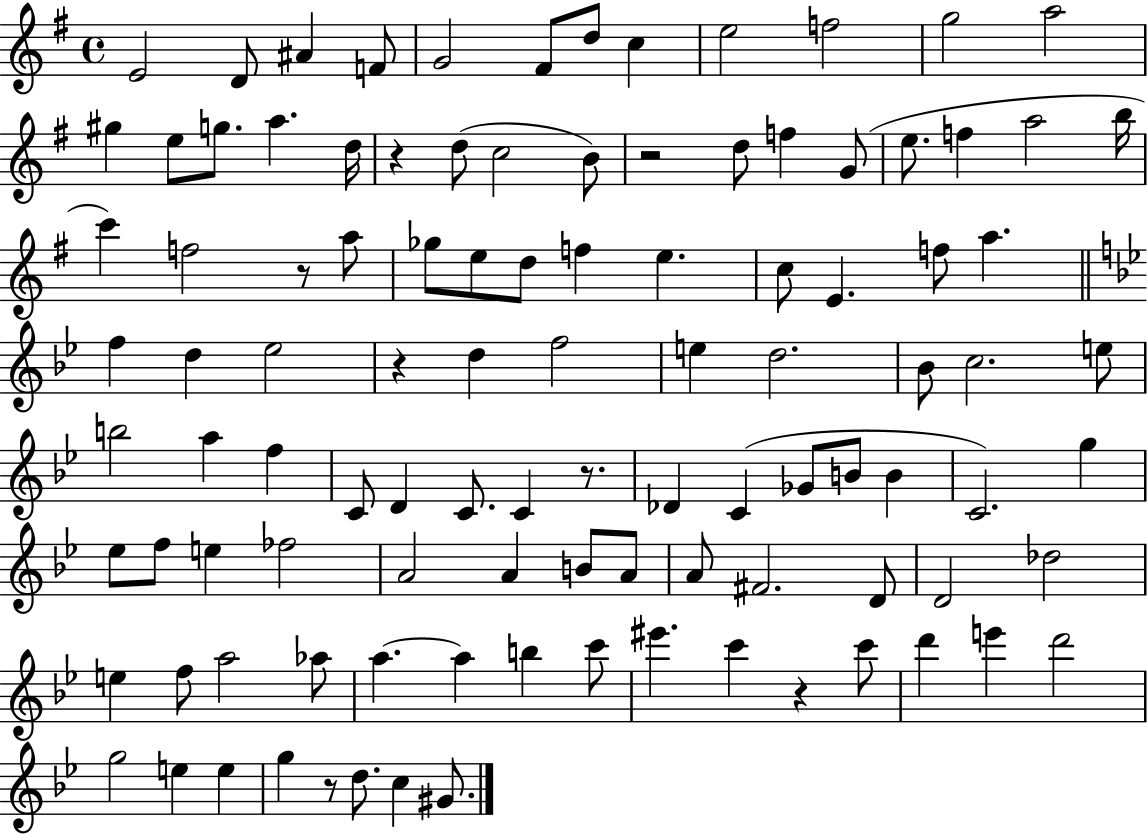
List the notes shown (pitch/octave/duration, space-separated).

E4/h D4/e A#4/q F4/e G4/h F#4/e D5/e C5/q E5/h F5/h G5/h A5/h G#5/q E5/e G5/e. A5/q. D5/s R/q D5/e C5/h B4/e R/h D5/e F5/q G4/e E5/e. F5/q A5/h B5/s C6/q F5/h R/e A5/e Gb5/e E5/e D5/e F5/q E5/q. C5/e E4/q. F5/e A5/q. F5/q D5/q Eb5/h R/q D5/q F5/h E5/q D5/h. Bb4/e C5/h. E5/e B5/h A5/q F5/q C4/e D4/q C4/e. C4/q R/e. Db4/q C4/q Gb4/e B4/e B4/q C4/h. G5/q Eb5/e F5/e E5/q Fb5/h A4/h A4/q B4/e A4/e A4/e F#4/h. D4/e D4/h Db5/h E5/q F5/e A5/h Ab5/e A5/q. A5/q B5/q C6/e E#6/q. C6/q R/q C6/e D6/q E6/q D6/h G5/h E5/q E5/q G5/q R/e D5/e. C5/q G#4/e.